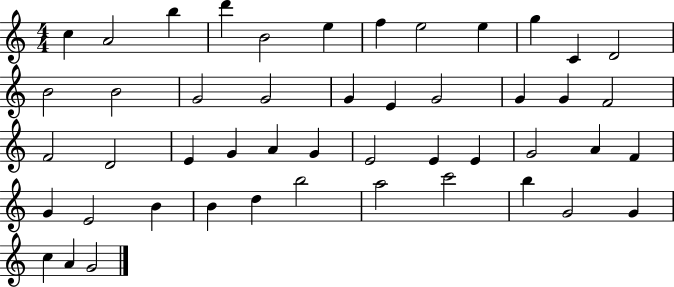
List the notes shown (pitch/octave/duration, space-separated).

C5/q A4/h B5/q D6/q B4/h E5/q F5/q E5/h E5/q G5/q C4/q D4/h B4/h B4/h G4/h G4/h G4/q E4/q G4/h G4/q G4/q F4/h F4/h D4/h E4/q G4/q A4/q G4/q E4/h E4/q E4/q G4/h A4/q F4/q G4/q E4/h B4/q B4/q D5/q B5/h A5/h C6/h B5/q G4/h G4/q C5/q A4/q G4/h